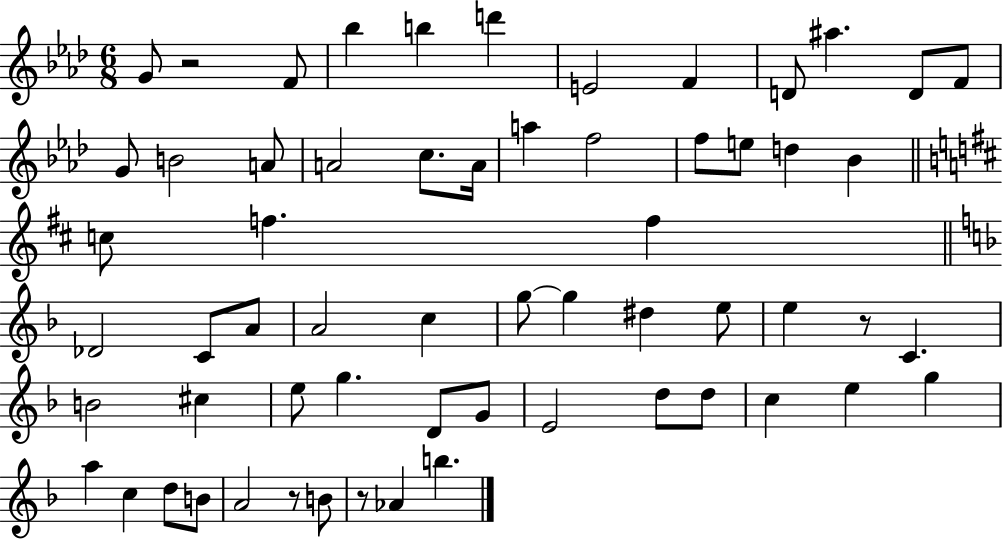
X:1
T:
M:6/8
L:1/8
K:Ab
G z4 F | b2 =b2 =d'2 | =E4 F2 | =D ^a3 =D F |
G =B4 =A | =A4 c3/2 =A/2 | =a2 f4 | f =e =d2 B2 ||
K:D
=c =f3 =f2 ||
K:F
_D4 C A | A4 c2 | g- g2 ^d2 e | e2 z C3 |
=B4 ^c2 | e g3 D G | E4 d d | c2 e2 g2 |
a2 c2 d =B | A4 z =B | z _A2 =b3 |]